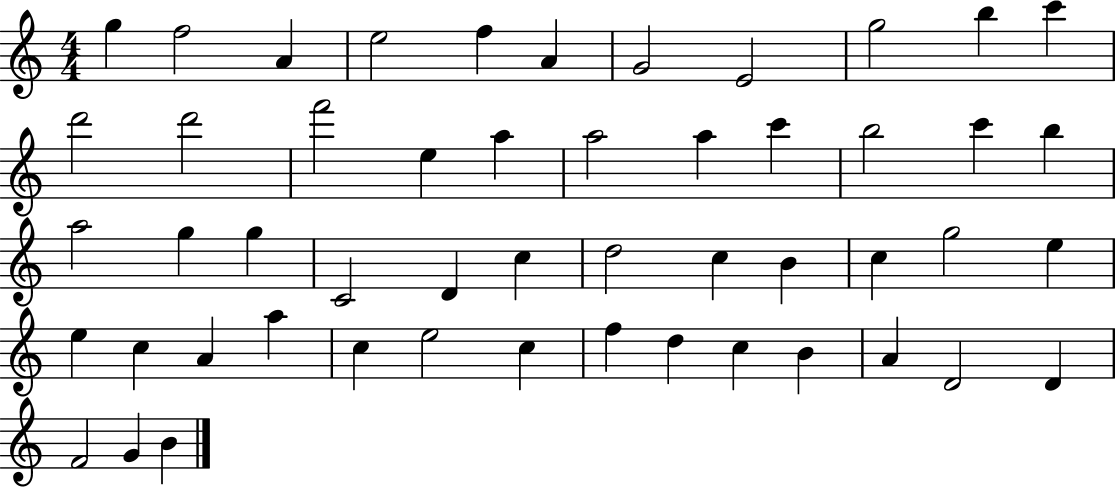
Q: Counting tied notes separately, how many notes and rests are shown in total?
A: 51